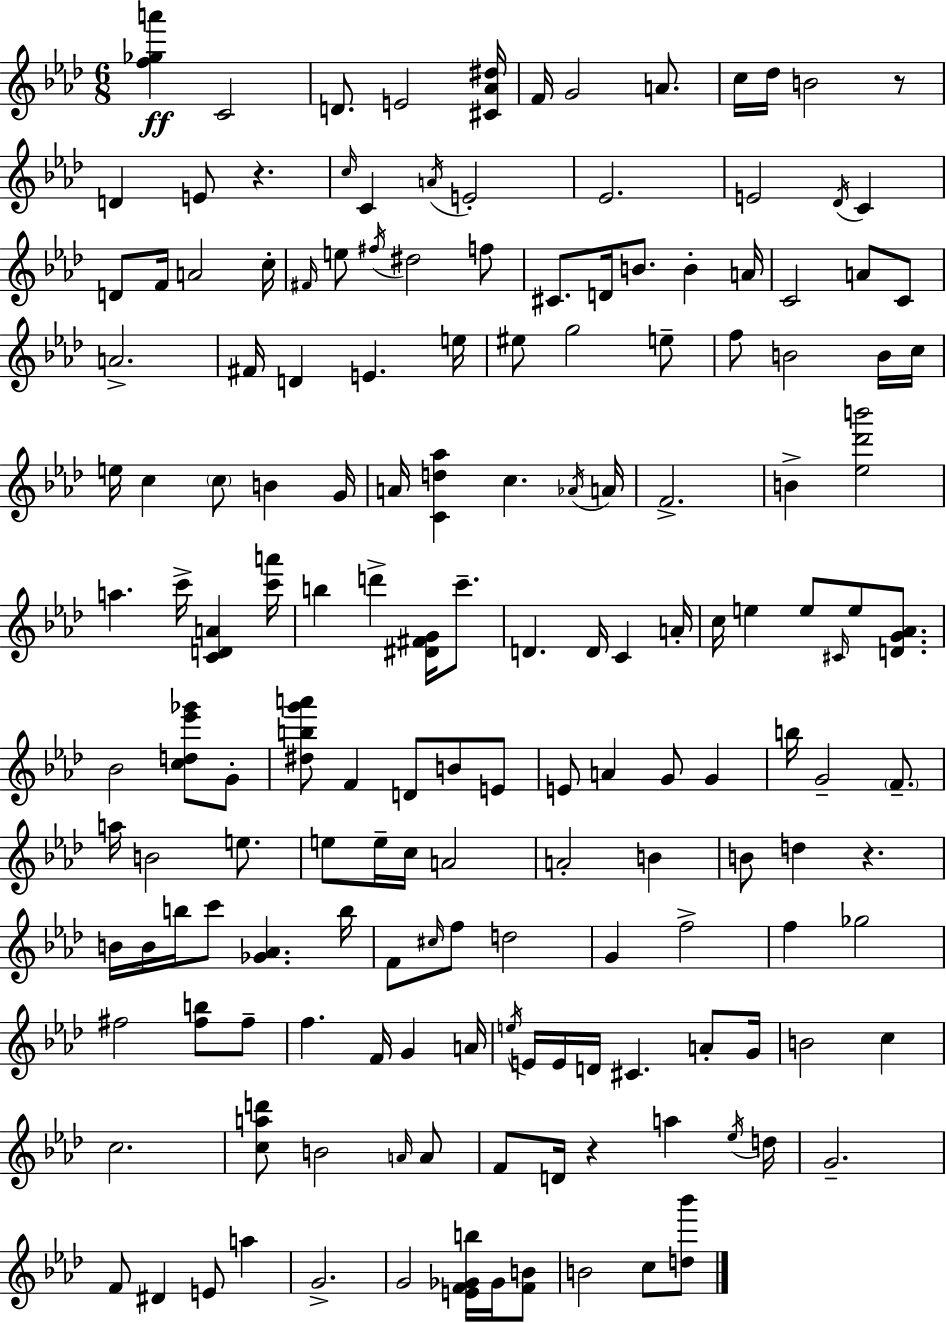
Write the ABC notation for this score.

X:1
T:
M:6/8
L:1/8
K:Fm
!ff![f_g=a']2 C4 | =D3/2 =E4 [^CA^d]/2 | F/2 G4 =A3/2 | c/2 d/2 =B4 z |
=D2 =E z3 | {c/2} C2 {/=A/2} .=E4 | E6 | =E4 {/D/2} C2 |
=D F/2 =A4 .c/2 | {^F/2} =e {/^f/2} ^d4 =f | ^C3/2 =D/2 =B3/2 .=B2 =A/2 | C4 =A C |
!accent!=A6 | ^F/2 =D2 =E3 =e/2 | ^e g4 !tenuto!=e | f =B4 =B/2 c/2 |
=e/2 c2 c =B2 G/2 | =A/2 [C=d_a]2 c3 {/_A/2} =A/2 | !accent!F6 | !accent!=B2 [ed'=b']4 |
=a3 !accent!c'/2 [C=D=A]2 [c'=a']/2 | =b2 !accent!=d'2 [^D^FG]/2 !tenuto!c'3/2 | =D3 =D/2 C2 .=A/2 | c/2 =e2 =e {^C/2} =e [=DGA]3/2 |
B4 [c=de'_g'] .=G | [^d=bg'=a'] F2 =D =B =E | =E =A2 G G2 | =b/2 !tenuto!G4 !tenuto!F3/2 |
=a/2 =B4 =e3/2 | =e !tenuto!=e/2 c/2 =A4 | .=A4 =B2 | =B =d2 z3 |
=B/2 =B/2 =b/2 c' [_GA]3 =b/2 | F {^c/2} f =d4 | G2 !accent!f4 | f2 _g4 |
^f4 [^f=b] !tenuto!^f | f3 F/2 G2 =A/2 | {/=e/2} =E/2 =E/2 =D/2 ^C3 .=A G/2 | =B4 c2 |
c6 | [c=a=d'] =B4 {=A/2} =A | F =D/2 z2 =a2 {/e/2} =d/2 | !tenuto!G6 |
F ^D2 =E =a2 | !accent!G6 | G4 [=EF_G=b]/2 _G/2 [F=B] | =B4 c [=d_b'] |]